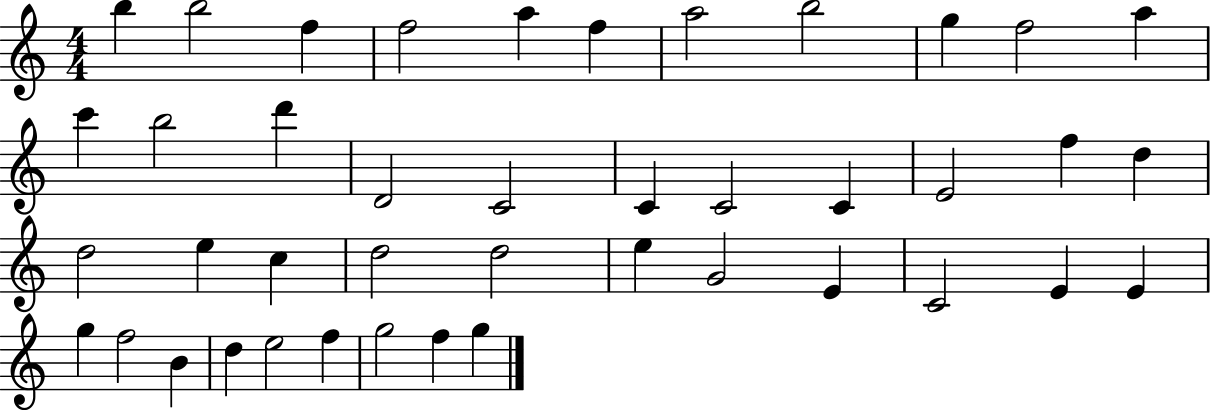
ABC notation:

X:1
T:
M:4/4
L:1/8
K:C
b2 b4 f2 | f4 a2 f2 | a4 b4 | g2 f4 a2 |
c'2 b4 d'2 | D4 C4 | C2 C4 C2 | E4 f2 d2 |
d4 e2 c2 | d4 d4 | e2 G4 E2 | C4 E2 E2 |
g2 f4 B2 | d2 e4 f2 | g4 f2 g2 |]